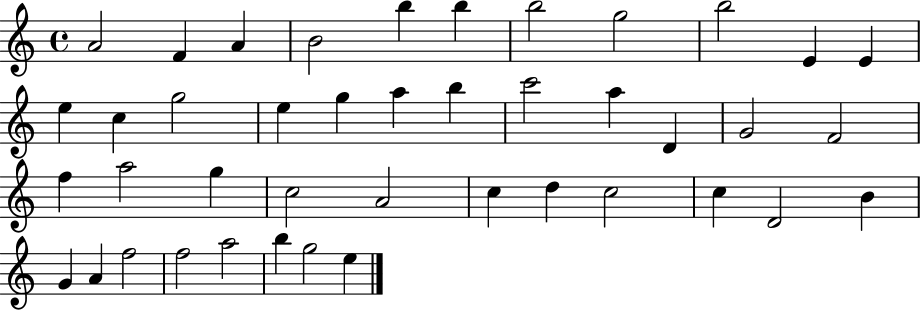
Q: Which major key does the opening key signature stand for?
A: C major